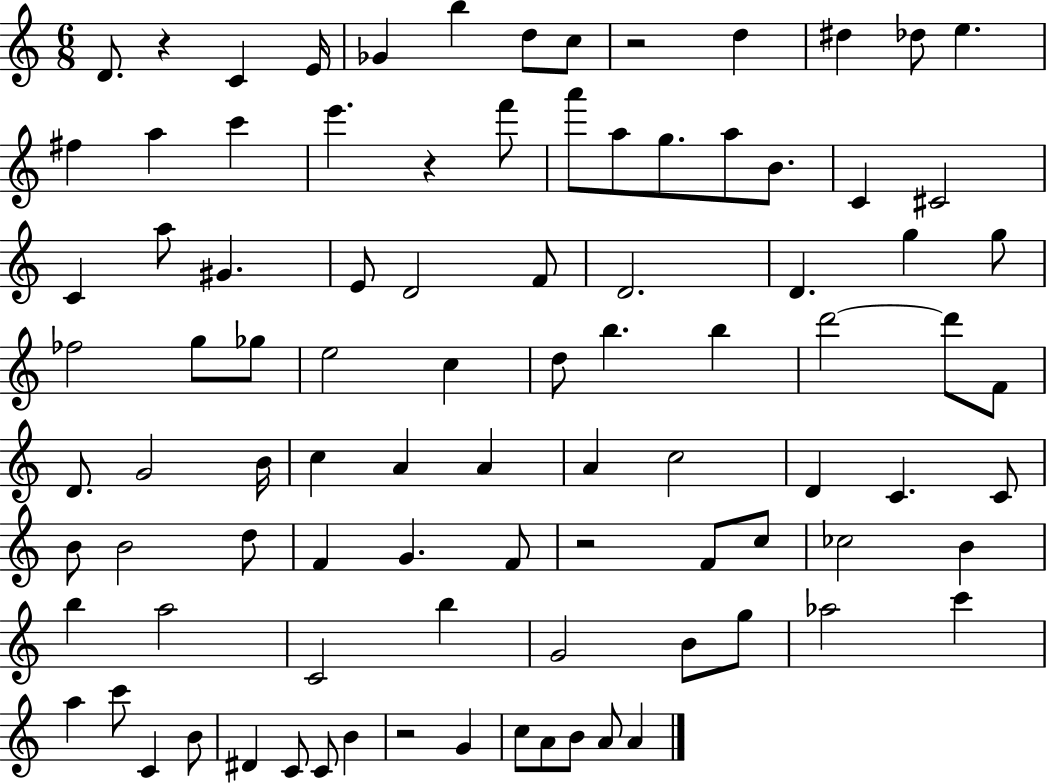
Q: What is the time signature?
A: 6/8